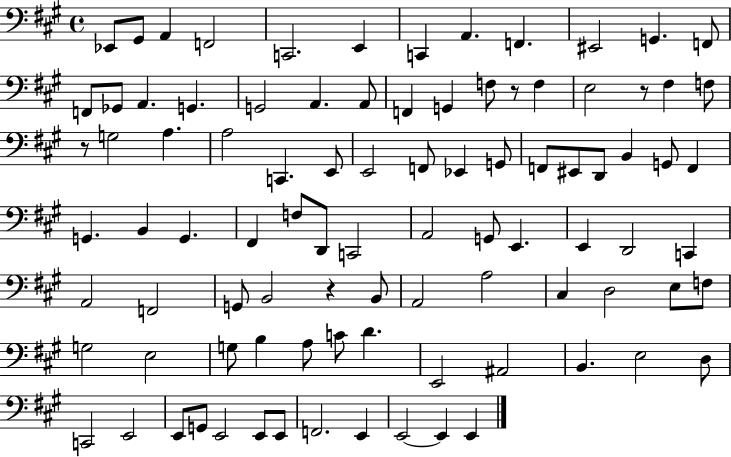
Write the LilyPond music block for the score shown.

{
  \clef bass
  \time 4/4
  \defaultTimeSignature
  \key a \major
  ees,8 gis,8 a,4 f,2 | c,2. e,4 | c,4 a,4. f,4. | eis,2 g,4. f,8 | \break f,8 ges,8 a,4. g,4. | g,2 a,4. a,8 | f,4 g,4 f8 r8 f4 | e2 r8 fis4 f8 | \break r8 g2 a4. | a2 c,4. e,8 | e,2 f,8 ees,4 g,8 | f,8 eis,8 d,8 b,4 g,8 f,4 | \break g,4. b,4 g,4. | fis,4 f8 d,8 c,2 | a,2 g,8 e,4. | e,4 d,2 c,4 | \break a,2 f,2 | g,8 b,2 r4 b,8 | a,2 a2 | cis4 d2 e8 f8 | \break g2 e2 | g8 b4 a8 c'8 d'4. | e,2 ais,2 | b,4. e2 d8 | \break c,2 e,2 | e,8 g,8 e,2 e,8 e,8 | f,2. e,4 | e,2~ e,4 e,4 | \break \bar "|."
}